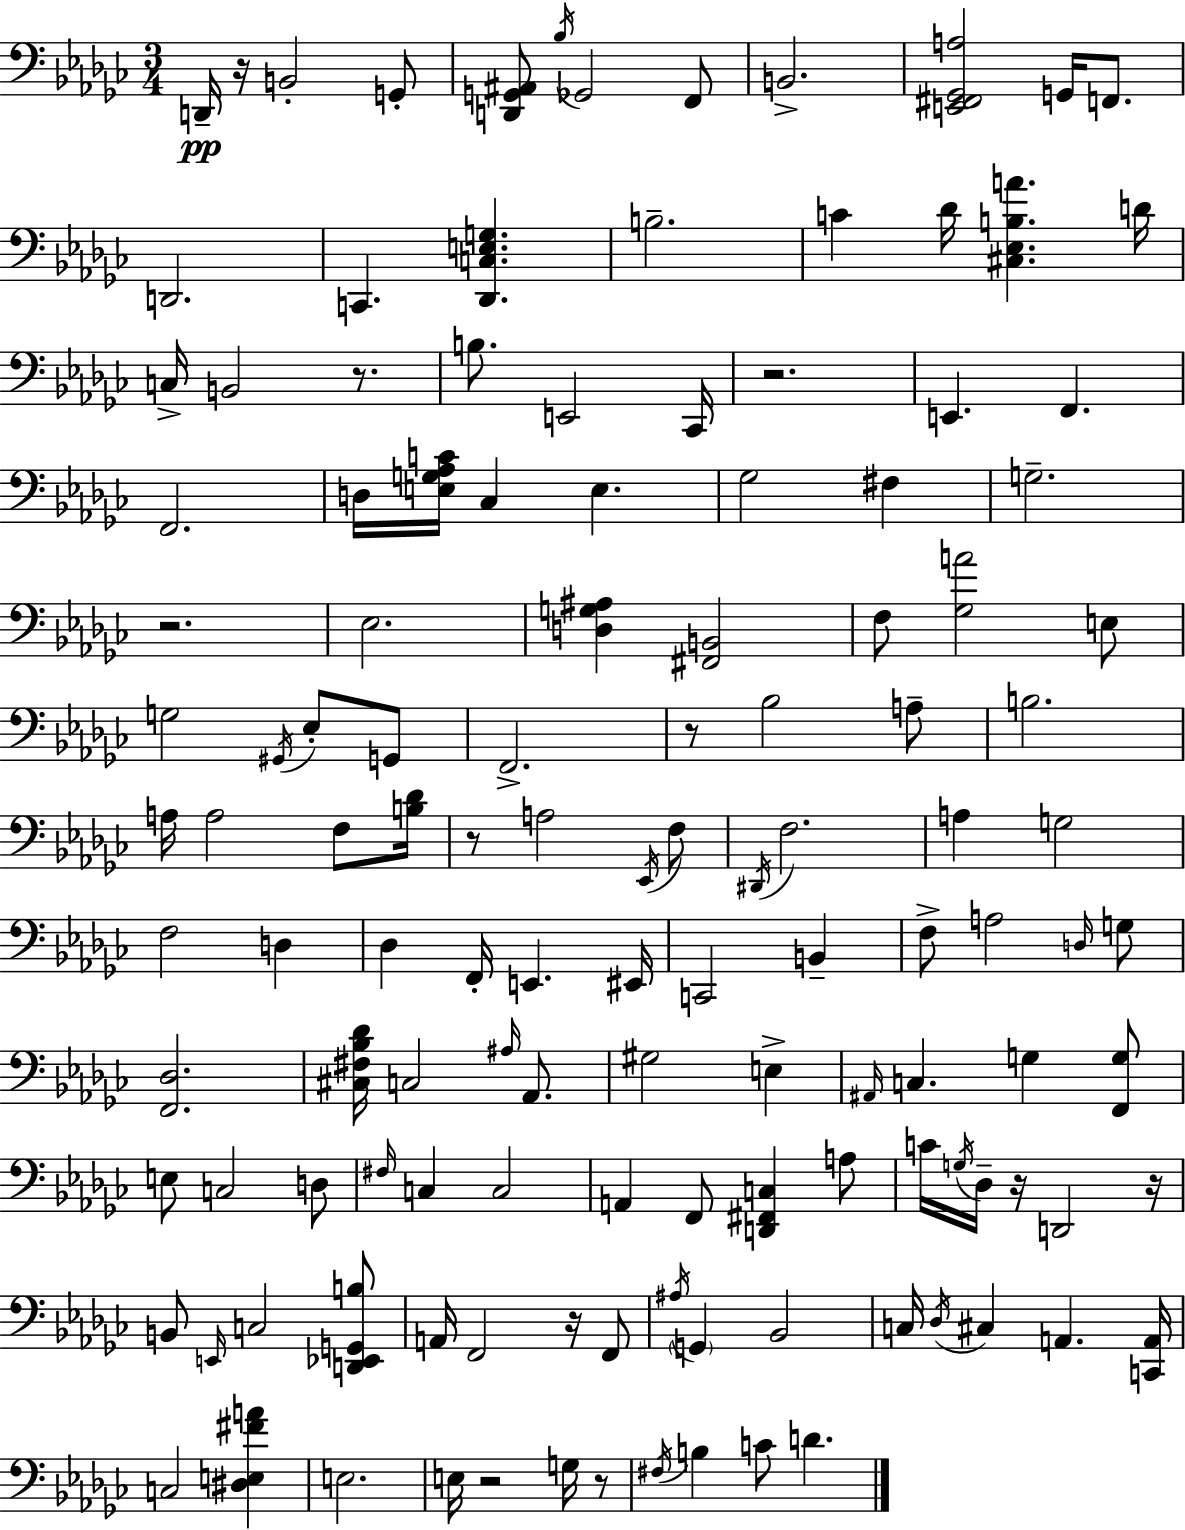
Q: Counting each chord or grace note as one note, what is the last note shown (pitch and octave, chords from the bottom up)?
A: D4